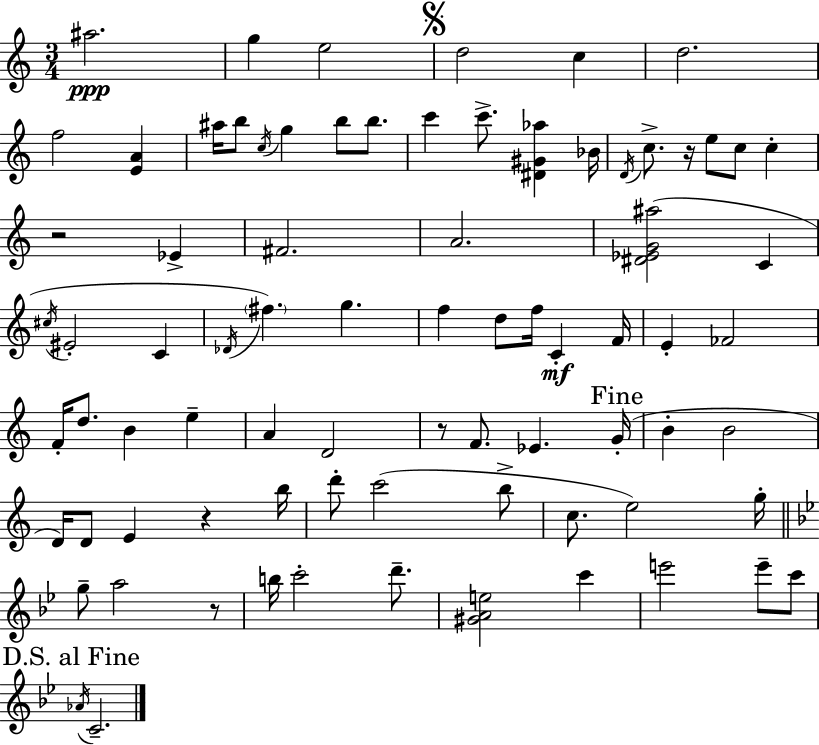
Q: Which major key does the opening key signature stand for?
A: C major